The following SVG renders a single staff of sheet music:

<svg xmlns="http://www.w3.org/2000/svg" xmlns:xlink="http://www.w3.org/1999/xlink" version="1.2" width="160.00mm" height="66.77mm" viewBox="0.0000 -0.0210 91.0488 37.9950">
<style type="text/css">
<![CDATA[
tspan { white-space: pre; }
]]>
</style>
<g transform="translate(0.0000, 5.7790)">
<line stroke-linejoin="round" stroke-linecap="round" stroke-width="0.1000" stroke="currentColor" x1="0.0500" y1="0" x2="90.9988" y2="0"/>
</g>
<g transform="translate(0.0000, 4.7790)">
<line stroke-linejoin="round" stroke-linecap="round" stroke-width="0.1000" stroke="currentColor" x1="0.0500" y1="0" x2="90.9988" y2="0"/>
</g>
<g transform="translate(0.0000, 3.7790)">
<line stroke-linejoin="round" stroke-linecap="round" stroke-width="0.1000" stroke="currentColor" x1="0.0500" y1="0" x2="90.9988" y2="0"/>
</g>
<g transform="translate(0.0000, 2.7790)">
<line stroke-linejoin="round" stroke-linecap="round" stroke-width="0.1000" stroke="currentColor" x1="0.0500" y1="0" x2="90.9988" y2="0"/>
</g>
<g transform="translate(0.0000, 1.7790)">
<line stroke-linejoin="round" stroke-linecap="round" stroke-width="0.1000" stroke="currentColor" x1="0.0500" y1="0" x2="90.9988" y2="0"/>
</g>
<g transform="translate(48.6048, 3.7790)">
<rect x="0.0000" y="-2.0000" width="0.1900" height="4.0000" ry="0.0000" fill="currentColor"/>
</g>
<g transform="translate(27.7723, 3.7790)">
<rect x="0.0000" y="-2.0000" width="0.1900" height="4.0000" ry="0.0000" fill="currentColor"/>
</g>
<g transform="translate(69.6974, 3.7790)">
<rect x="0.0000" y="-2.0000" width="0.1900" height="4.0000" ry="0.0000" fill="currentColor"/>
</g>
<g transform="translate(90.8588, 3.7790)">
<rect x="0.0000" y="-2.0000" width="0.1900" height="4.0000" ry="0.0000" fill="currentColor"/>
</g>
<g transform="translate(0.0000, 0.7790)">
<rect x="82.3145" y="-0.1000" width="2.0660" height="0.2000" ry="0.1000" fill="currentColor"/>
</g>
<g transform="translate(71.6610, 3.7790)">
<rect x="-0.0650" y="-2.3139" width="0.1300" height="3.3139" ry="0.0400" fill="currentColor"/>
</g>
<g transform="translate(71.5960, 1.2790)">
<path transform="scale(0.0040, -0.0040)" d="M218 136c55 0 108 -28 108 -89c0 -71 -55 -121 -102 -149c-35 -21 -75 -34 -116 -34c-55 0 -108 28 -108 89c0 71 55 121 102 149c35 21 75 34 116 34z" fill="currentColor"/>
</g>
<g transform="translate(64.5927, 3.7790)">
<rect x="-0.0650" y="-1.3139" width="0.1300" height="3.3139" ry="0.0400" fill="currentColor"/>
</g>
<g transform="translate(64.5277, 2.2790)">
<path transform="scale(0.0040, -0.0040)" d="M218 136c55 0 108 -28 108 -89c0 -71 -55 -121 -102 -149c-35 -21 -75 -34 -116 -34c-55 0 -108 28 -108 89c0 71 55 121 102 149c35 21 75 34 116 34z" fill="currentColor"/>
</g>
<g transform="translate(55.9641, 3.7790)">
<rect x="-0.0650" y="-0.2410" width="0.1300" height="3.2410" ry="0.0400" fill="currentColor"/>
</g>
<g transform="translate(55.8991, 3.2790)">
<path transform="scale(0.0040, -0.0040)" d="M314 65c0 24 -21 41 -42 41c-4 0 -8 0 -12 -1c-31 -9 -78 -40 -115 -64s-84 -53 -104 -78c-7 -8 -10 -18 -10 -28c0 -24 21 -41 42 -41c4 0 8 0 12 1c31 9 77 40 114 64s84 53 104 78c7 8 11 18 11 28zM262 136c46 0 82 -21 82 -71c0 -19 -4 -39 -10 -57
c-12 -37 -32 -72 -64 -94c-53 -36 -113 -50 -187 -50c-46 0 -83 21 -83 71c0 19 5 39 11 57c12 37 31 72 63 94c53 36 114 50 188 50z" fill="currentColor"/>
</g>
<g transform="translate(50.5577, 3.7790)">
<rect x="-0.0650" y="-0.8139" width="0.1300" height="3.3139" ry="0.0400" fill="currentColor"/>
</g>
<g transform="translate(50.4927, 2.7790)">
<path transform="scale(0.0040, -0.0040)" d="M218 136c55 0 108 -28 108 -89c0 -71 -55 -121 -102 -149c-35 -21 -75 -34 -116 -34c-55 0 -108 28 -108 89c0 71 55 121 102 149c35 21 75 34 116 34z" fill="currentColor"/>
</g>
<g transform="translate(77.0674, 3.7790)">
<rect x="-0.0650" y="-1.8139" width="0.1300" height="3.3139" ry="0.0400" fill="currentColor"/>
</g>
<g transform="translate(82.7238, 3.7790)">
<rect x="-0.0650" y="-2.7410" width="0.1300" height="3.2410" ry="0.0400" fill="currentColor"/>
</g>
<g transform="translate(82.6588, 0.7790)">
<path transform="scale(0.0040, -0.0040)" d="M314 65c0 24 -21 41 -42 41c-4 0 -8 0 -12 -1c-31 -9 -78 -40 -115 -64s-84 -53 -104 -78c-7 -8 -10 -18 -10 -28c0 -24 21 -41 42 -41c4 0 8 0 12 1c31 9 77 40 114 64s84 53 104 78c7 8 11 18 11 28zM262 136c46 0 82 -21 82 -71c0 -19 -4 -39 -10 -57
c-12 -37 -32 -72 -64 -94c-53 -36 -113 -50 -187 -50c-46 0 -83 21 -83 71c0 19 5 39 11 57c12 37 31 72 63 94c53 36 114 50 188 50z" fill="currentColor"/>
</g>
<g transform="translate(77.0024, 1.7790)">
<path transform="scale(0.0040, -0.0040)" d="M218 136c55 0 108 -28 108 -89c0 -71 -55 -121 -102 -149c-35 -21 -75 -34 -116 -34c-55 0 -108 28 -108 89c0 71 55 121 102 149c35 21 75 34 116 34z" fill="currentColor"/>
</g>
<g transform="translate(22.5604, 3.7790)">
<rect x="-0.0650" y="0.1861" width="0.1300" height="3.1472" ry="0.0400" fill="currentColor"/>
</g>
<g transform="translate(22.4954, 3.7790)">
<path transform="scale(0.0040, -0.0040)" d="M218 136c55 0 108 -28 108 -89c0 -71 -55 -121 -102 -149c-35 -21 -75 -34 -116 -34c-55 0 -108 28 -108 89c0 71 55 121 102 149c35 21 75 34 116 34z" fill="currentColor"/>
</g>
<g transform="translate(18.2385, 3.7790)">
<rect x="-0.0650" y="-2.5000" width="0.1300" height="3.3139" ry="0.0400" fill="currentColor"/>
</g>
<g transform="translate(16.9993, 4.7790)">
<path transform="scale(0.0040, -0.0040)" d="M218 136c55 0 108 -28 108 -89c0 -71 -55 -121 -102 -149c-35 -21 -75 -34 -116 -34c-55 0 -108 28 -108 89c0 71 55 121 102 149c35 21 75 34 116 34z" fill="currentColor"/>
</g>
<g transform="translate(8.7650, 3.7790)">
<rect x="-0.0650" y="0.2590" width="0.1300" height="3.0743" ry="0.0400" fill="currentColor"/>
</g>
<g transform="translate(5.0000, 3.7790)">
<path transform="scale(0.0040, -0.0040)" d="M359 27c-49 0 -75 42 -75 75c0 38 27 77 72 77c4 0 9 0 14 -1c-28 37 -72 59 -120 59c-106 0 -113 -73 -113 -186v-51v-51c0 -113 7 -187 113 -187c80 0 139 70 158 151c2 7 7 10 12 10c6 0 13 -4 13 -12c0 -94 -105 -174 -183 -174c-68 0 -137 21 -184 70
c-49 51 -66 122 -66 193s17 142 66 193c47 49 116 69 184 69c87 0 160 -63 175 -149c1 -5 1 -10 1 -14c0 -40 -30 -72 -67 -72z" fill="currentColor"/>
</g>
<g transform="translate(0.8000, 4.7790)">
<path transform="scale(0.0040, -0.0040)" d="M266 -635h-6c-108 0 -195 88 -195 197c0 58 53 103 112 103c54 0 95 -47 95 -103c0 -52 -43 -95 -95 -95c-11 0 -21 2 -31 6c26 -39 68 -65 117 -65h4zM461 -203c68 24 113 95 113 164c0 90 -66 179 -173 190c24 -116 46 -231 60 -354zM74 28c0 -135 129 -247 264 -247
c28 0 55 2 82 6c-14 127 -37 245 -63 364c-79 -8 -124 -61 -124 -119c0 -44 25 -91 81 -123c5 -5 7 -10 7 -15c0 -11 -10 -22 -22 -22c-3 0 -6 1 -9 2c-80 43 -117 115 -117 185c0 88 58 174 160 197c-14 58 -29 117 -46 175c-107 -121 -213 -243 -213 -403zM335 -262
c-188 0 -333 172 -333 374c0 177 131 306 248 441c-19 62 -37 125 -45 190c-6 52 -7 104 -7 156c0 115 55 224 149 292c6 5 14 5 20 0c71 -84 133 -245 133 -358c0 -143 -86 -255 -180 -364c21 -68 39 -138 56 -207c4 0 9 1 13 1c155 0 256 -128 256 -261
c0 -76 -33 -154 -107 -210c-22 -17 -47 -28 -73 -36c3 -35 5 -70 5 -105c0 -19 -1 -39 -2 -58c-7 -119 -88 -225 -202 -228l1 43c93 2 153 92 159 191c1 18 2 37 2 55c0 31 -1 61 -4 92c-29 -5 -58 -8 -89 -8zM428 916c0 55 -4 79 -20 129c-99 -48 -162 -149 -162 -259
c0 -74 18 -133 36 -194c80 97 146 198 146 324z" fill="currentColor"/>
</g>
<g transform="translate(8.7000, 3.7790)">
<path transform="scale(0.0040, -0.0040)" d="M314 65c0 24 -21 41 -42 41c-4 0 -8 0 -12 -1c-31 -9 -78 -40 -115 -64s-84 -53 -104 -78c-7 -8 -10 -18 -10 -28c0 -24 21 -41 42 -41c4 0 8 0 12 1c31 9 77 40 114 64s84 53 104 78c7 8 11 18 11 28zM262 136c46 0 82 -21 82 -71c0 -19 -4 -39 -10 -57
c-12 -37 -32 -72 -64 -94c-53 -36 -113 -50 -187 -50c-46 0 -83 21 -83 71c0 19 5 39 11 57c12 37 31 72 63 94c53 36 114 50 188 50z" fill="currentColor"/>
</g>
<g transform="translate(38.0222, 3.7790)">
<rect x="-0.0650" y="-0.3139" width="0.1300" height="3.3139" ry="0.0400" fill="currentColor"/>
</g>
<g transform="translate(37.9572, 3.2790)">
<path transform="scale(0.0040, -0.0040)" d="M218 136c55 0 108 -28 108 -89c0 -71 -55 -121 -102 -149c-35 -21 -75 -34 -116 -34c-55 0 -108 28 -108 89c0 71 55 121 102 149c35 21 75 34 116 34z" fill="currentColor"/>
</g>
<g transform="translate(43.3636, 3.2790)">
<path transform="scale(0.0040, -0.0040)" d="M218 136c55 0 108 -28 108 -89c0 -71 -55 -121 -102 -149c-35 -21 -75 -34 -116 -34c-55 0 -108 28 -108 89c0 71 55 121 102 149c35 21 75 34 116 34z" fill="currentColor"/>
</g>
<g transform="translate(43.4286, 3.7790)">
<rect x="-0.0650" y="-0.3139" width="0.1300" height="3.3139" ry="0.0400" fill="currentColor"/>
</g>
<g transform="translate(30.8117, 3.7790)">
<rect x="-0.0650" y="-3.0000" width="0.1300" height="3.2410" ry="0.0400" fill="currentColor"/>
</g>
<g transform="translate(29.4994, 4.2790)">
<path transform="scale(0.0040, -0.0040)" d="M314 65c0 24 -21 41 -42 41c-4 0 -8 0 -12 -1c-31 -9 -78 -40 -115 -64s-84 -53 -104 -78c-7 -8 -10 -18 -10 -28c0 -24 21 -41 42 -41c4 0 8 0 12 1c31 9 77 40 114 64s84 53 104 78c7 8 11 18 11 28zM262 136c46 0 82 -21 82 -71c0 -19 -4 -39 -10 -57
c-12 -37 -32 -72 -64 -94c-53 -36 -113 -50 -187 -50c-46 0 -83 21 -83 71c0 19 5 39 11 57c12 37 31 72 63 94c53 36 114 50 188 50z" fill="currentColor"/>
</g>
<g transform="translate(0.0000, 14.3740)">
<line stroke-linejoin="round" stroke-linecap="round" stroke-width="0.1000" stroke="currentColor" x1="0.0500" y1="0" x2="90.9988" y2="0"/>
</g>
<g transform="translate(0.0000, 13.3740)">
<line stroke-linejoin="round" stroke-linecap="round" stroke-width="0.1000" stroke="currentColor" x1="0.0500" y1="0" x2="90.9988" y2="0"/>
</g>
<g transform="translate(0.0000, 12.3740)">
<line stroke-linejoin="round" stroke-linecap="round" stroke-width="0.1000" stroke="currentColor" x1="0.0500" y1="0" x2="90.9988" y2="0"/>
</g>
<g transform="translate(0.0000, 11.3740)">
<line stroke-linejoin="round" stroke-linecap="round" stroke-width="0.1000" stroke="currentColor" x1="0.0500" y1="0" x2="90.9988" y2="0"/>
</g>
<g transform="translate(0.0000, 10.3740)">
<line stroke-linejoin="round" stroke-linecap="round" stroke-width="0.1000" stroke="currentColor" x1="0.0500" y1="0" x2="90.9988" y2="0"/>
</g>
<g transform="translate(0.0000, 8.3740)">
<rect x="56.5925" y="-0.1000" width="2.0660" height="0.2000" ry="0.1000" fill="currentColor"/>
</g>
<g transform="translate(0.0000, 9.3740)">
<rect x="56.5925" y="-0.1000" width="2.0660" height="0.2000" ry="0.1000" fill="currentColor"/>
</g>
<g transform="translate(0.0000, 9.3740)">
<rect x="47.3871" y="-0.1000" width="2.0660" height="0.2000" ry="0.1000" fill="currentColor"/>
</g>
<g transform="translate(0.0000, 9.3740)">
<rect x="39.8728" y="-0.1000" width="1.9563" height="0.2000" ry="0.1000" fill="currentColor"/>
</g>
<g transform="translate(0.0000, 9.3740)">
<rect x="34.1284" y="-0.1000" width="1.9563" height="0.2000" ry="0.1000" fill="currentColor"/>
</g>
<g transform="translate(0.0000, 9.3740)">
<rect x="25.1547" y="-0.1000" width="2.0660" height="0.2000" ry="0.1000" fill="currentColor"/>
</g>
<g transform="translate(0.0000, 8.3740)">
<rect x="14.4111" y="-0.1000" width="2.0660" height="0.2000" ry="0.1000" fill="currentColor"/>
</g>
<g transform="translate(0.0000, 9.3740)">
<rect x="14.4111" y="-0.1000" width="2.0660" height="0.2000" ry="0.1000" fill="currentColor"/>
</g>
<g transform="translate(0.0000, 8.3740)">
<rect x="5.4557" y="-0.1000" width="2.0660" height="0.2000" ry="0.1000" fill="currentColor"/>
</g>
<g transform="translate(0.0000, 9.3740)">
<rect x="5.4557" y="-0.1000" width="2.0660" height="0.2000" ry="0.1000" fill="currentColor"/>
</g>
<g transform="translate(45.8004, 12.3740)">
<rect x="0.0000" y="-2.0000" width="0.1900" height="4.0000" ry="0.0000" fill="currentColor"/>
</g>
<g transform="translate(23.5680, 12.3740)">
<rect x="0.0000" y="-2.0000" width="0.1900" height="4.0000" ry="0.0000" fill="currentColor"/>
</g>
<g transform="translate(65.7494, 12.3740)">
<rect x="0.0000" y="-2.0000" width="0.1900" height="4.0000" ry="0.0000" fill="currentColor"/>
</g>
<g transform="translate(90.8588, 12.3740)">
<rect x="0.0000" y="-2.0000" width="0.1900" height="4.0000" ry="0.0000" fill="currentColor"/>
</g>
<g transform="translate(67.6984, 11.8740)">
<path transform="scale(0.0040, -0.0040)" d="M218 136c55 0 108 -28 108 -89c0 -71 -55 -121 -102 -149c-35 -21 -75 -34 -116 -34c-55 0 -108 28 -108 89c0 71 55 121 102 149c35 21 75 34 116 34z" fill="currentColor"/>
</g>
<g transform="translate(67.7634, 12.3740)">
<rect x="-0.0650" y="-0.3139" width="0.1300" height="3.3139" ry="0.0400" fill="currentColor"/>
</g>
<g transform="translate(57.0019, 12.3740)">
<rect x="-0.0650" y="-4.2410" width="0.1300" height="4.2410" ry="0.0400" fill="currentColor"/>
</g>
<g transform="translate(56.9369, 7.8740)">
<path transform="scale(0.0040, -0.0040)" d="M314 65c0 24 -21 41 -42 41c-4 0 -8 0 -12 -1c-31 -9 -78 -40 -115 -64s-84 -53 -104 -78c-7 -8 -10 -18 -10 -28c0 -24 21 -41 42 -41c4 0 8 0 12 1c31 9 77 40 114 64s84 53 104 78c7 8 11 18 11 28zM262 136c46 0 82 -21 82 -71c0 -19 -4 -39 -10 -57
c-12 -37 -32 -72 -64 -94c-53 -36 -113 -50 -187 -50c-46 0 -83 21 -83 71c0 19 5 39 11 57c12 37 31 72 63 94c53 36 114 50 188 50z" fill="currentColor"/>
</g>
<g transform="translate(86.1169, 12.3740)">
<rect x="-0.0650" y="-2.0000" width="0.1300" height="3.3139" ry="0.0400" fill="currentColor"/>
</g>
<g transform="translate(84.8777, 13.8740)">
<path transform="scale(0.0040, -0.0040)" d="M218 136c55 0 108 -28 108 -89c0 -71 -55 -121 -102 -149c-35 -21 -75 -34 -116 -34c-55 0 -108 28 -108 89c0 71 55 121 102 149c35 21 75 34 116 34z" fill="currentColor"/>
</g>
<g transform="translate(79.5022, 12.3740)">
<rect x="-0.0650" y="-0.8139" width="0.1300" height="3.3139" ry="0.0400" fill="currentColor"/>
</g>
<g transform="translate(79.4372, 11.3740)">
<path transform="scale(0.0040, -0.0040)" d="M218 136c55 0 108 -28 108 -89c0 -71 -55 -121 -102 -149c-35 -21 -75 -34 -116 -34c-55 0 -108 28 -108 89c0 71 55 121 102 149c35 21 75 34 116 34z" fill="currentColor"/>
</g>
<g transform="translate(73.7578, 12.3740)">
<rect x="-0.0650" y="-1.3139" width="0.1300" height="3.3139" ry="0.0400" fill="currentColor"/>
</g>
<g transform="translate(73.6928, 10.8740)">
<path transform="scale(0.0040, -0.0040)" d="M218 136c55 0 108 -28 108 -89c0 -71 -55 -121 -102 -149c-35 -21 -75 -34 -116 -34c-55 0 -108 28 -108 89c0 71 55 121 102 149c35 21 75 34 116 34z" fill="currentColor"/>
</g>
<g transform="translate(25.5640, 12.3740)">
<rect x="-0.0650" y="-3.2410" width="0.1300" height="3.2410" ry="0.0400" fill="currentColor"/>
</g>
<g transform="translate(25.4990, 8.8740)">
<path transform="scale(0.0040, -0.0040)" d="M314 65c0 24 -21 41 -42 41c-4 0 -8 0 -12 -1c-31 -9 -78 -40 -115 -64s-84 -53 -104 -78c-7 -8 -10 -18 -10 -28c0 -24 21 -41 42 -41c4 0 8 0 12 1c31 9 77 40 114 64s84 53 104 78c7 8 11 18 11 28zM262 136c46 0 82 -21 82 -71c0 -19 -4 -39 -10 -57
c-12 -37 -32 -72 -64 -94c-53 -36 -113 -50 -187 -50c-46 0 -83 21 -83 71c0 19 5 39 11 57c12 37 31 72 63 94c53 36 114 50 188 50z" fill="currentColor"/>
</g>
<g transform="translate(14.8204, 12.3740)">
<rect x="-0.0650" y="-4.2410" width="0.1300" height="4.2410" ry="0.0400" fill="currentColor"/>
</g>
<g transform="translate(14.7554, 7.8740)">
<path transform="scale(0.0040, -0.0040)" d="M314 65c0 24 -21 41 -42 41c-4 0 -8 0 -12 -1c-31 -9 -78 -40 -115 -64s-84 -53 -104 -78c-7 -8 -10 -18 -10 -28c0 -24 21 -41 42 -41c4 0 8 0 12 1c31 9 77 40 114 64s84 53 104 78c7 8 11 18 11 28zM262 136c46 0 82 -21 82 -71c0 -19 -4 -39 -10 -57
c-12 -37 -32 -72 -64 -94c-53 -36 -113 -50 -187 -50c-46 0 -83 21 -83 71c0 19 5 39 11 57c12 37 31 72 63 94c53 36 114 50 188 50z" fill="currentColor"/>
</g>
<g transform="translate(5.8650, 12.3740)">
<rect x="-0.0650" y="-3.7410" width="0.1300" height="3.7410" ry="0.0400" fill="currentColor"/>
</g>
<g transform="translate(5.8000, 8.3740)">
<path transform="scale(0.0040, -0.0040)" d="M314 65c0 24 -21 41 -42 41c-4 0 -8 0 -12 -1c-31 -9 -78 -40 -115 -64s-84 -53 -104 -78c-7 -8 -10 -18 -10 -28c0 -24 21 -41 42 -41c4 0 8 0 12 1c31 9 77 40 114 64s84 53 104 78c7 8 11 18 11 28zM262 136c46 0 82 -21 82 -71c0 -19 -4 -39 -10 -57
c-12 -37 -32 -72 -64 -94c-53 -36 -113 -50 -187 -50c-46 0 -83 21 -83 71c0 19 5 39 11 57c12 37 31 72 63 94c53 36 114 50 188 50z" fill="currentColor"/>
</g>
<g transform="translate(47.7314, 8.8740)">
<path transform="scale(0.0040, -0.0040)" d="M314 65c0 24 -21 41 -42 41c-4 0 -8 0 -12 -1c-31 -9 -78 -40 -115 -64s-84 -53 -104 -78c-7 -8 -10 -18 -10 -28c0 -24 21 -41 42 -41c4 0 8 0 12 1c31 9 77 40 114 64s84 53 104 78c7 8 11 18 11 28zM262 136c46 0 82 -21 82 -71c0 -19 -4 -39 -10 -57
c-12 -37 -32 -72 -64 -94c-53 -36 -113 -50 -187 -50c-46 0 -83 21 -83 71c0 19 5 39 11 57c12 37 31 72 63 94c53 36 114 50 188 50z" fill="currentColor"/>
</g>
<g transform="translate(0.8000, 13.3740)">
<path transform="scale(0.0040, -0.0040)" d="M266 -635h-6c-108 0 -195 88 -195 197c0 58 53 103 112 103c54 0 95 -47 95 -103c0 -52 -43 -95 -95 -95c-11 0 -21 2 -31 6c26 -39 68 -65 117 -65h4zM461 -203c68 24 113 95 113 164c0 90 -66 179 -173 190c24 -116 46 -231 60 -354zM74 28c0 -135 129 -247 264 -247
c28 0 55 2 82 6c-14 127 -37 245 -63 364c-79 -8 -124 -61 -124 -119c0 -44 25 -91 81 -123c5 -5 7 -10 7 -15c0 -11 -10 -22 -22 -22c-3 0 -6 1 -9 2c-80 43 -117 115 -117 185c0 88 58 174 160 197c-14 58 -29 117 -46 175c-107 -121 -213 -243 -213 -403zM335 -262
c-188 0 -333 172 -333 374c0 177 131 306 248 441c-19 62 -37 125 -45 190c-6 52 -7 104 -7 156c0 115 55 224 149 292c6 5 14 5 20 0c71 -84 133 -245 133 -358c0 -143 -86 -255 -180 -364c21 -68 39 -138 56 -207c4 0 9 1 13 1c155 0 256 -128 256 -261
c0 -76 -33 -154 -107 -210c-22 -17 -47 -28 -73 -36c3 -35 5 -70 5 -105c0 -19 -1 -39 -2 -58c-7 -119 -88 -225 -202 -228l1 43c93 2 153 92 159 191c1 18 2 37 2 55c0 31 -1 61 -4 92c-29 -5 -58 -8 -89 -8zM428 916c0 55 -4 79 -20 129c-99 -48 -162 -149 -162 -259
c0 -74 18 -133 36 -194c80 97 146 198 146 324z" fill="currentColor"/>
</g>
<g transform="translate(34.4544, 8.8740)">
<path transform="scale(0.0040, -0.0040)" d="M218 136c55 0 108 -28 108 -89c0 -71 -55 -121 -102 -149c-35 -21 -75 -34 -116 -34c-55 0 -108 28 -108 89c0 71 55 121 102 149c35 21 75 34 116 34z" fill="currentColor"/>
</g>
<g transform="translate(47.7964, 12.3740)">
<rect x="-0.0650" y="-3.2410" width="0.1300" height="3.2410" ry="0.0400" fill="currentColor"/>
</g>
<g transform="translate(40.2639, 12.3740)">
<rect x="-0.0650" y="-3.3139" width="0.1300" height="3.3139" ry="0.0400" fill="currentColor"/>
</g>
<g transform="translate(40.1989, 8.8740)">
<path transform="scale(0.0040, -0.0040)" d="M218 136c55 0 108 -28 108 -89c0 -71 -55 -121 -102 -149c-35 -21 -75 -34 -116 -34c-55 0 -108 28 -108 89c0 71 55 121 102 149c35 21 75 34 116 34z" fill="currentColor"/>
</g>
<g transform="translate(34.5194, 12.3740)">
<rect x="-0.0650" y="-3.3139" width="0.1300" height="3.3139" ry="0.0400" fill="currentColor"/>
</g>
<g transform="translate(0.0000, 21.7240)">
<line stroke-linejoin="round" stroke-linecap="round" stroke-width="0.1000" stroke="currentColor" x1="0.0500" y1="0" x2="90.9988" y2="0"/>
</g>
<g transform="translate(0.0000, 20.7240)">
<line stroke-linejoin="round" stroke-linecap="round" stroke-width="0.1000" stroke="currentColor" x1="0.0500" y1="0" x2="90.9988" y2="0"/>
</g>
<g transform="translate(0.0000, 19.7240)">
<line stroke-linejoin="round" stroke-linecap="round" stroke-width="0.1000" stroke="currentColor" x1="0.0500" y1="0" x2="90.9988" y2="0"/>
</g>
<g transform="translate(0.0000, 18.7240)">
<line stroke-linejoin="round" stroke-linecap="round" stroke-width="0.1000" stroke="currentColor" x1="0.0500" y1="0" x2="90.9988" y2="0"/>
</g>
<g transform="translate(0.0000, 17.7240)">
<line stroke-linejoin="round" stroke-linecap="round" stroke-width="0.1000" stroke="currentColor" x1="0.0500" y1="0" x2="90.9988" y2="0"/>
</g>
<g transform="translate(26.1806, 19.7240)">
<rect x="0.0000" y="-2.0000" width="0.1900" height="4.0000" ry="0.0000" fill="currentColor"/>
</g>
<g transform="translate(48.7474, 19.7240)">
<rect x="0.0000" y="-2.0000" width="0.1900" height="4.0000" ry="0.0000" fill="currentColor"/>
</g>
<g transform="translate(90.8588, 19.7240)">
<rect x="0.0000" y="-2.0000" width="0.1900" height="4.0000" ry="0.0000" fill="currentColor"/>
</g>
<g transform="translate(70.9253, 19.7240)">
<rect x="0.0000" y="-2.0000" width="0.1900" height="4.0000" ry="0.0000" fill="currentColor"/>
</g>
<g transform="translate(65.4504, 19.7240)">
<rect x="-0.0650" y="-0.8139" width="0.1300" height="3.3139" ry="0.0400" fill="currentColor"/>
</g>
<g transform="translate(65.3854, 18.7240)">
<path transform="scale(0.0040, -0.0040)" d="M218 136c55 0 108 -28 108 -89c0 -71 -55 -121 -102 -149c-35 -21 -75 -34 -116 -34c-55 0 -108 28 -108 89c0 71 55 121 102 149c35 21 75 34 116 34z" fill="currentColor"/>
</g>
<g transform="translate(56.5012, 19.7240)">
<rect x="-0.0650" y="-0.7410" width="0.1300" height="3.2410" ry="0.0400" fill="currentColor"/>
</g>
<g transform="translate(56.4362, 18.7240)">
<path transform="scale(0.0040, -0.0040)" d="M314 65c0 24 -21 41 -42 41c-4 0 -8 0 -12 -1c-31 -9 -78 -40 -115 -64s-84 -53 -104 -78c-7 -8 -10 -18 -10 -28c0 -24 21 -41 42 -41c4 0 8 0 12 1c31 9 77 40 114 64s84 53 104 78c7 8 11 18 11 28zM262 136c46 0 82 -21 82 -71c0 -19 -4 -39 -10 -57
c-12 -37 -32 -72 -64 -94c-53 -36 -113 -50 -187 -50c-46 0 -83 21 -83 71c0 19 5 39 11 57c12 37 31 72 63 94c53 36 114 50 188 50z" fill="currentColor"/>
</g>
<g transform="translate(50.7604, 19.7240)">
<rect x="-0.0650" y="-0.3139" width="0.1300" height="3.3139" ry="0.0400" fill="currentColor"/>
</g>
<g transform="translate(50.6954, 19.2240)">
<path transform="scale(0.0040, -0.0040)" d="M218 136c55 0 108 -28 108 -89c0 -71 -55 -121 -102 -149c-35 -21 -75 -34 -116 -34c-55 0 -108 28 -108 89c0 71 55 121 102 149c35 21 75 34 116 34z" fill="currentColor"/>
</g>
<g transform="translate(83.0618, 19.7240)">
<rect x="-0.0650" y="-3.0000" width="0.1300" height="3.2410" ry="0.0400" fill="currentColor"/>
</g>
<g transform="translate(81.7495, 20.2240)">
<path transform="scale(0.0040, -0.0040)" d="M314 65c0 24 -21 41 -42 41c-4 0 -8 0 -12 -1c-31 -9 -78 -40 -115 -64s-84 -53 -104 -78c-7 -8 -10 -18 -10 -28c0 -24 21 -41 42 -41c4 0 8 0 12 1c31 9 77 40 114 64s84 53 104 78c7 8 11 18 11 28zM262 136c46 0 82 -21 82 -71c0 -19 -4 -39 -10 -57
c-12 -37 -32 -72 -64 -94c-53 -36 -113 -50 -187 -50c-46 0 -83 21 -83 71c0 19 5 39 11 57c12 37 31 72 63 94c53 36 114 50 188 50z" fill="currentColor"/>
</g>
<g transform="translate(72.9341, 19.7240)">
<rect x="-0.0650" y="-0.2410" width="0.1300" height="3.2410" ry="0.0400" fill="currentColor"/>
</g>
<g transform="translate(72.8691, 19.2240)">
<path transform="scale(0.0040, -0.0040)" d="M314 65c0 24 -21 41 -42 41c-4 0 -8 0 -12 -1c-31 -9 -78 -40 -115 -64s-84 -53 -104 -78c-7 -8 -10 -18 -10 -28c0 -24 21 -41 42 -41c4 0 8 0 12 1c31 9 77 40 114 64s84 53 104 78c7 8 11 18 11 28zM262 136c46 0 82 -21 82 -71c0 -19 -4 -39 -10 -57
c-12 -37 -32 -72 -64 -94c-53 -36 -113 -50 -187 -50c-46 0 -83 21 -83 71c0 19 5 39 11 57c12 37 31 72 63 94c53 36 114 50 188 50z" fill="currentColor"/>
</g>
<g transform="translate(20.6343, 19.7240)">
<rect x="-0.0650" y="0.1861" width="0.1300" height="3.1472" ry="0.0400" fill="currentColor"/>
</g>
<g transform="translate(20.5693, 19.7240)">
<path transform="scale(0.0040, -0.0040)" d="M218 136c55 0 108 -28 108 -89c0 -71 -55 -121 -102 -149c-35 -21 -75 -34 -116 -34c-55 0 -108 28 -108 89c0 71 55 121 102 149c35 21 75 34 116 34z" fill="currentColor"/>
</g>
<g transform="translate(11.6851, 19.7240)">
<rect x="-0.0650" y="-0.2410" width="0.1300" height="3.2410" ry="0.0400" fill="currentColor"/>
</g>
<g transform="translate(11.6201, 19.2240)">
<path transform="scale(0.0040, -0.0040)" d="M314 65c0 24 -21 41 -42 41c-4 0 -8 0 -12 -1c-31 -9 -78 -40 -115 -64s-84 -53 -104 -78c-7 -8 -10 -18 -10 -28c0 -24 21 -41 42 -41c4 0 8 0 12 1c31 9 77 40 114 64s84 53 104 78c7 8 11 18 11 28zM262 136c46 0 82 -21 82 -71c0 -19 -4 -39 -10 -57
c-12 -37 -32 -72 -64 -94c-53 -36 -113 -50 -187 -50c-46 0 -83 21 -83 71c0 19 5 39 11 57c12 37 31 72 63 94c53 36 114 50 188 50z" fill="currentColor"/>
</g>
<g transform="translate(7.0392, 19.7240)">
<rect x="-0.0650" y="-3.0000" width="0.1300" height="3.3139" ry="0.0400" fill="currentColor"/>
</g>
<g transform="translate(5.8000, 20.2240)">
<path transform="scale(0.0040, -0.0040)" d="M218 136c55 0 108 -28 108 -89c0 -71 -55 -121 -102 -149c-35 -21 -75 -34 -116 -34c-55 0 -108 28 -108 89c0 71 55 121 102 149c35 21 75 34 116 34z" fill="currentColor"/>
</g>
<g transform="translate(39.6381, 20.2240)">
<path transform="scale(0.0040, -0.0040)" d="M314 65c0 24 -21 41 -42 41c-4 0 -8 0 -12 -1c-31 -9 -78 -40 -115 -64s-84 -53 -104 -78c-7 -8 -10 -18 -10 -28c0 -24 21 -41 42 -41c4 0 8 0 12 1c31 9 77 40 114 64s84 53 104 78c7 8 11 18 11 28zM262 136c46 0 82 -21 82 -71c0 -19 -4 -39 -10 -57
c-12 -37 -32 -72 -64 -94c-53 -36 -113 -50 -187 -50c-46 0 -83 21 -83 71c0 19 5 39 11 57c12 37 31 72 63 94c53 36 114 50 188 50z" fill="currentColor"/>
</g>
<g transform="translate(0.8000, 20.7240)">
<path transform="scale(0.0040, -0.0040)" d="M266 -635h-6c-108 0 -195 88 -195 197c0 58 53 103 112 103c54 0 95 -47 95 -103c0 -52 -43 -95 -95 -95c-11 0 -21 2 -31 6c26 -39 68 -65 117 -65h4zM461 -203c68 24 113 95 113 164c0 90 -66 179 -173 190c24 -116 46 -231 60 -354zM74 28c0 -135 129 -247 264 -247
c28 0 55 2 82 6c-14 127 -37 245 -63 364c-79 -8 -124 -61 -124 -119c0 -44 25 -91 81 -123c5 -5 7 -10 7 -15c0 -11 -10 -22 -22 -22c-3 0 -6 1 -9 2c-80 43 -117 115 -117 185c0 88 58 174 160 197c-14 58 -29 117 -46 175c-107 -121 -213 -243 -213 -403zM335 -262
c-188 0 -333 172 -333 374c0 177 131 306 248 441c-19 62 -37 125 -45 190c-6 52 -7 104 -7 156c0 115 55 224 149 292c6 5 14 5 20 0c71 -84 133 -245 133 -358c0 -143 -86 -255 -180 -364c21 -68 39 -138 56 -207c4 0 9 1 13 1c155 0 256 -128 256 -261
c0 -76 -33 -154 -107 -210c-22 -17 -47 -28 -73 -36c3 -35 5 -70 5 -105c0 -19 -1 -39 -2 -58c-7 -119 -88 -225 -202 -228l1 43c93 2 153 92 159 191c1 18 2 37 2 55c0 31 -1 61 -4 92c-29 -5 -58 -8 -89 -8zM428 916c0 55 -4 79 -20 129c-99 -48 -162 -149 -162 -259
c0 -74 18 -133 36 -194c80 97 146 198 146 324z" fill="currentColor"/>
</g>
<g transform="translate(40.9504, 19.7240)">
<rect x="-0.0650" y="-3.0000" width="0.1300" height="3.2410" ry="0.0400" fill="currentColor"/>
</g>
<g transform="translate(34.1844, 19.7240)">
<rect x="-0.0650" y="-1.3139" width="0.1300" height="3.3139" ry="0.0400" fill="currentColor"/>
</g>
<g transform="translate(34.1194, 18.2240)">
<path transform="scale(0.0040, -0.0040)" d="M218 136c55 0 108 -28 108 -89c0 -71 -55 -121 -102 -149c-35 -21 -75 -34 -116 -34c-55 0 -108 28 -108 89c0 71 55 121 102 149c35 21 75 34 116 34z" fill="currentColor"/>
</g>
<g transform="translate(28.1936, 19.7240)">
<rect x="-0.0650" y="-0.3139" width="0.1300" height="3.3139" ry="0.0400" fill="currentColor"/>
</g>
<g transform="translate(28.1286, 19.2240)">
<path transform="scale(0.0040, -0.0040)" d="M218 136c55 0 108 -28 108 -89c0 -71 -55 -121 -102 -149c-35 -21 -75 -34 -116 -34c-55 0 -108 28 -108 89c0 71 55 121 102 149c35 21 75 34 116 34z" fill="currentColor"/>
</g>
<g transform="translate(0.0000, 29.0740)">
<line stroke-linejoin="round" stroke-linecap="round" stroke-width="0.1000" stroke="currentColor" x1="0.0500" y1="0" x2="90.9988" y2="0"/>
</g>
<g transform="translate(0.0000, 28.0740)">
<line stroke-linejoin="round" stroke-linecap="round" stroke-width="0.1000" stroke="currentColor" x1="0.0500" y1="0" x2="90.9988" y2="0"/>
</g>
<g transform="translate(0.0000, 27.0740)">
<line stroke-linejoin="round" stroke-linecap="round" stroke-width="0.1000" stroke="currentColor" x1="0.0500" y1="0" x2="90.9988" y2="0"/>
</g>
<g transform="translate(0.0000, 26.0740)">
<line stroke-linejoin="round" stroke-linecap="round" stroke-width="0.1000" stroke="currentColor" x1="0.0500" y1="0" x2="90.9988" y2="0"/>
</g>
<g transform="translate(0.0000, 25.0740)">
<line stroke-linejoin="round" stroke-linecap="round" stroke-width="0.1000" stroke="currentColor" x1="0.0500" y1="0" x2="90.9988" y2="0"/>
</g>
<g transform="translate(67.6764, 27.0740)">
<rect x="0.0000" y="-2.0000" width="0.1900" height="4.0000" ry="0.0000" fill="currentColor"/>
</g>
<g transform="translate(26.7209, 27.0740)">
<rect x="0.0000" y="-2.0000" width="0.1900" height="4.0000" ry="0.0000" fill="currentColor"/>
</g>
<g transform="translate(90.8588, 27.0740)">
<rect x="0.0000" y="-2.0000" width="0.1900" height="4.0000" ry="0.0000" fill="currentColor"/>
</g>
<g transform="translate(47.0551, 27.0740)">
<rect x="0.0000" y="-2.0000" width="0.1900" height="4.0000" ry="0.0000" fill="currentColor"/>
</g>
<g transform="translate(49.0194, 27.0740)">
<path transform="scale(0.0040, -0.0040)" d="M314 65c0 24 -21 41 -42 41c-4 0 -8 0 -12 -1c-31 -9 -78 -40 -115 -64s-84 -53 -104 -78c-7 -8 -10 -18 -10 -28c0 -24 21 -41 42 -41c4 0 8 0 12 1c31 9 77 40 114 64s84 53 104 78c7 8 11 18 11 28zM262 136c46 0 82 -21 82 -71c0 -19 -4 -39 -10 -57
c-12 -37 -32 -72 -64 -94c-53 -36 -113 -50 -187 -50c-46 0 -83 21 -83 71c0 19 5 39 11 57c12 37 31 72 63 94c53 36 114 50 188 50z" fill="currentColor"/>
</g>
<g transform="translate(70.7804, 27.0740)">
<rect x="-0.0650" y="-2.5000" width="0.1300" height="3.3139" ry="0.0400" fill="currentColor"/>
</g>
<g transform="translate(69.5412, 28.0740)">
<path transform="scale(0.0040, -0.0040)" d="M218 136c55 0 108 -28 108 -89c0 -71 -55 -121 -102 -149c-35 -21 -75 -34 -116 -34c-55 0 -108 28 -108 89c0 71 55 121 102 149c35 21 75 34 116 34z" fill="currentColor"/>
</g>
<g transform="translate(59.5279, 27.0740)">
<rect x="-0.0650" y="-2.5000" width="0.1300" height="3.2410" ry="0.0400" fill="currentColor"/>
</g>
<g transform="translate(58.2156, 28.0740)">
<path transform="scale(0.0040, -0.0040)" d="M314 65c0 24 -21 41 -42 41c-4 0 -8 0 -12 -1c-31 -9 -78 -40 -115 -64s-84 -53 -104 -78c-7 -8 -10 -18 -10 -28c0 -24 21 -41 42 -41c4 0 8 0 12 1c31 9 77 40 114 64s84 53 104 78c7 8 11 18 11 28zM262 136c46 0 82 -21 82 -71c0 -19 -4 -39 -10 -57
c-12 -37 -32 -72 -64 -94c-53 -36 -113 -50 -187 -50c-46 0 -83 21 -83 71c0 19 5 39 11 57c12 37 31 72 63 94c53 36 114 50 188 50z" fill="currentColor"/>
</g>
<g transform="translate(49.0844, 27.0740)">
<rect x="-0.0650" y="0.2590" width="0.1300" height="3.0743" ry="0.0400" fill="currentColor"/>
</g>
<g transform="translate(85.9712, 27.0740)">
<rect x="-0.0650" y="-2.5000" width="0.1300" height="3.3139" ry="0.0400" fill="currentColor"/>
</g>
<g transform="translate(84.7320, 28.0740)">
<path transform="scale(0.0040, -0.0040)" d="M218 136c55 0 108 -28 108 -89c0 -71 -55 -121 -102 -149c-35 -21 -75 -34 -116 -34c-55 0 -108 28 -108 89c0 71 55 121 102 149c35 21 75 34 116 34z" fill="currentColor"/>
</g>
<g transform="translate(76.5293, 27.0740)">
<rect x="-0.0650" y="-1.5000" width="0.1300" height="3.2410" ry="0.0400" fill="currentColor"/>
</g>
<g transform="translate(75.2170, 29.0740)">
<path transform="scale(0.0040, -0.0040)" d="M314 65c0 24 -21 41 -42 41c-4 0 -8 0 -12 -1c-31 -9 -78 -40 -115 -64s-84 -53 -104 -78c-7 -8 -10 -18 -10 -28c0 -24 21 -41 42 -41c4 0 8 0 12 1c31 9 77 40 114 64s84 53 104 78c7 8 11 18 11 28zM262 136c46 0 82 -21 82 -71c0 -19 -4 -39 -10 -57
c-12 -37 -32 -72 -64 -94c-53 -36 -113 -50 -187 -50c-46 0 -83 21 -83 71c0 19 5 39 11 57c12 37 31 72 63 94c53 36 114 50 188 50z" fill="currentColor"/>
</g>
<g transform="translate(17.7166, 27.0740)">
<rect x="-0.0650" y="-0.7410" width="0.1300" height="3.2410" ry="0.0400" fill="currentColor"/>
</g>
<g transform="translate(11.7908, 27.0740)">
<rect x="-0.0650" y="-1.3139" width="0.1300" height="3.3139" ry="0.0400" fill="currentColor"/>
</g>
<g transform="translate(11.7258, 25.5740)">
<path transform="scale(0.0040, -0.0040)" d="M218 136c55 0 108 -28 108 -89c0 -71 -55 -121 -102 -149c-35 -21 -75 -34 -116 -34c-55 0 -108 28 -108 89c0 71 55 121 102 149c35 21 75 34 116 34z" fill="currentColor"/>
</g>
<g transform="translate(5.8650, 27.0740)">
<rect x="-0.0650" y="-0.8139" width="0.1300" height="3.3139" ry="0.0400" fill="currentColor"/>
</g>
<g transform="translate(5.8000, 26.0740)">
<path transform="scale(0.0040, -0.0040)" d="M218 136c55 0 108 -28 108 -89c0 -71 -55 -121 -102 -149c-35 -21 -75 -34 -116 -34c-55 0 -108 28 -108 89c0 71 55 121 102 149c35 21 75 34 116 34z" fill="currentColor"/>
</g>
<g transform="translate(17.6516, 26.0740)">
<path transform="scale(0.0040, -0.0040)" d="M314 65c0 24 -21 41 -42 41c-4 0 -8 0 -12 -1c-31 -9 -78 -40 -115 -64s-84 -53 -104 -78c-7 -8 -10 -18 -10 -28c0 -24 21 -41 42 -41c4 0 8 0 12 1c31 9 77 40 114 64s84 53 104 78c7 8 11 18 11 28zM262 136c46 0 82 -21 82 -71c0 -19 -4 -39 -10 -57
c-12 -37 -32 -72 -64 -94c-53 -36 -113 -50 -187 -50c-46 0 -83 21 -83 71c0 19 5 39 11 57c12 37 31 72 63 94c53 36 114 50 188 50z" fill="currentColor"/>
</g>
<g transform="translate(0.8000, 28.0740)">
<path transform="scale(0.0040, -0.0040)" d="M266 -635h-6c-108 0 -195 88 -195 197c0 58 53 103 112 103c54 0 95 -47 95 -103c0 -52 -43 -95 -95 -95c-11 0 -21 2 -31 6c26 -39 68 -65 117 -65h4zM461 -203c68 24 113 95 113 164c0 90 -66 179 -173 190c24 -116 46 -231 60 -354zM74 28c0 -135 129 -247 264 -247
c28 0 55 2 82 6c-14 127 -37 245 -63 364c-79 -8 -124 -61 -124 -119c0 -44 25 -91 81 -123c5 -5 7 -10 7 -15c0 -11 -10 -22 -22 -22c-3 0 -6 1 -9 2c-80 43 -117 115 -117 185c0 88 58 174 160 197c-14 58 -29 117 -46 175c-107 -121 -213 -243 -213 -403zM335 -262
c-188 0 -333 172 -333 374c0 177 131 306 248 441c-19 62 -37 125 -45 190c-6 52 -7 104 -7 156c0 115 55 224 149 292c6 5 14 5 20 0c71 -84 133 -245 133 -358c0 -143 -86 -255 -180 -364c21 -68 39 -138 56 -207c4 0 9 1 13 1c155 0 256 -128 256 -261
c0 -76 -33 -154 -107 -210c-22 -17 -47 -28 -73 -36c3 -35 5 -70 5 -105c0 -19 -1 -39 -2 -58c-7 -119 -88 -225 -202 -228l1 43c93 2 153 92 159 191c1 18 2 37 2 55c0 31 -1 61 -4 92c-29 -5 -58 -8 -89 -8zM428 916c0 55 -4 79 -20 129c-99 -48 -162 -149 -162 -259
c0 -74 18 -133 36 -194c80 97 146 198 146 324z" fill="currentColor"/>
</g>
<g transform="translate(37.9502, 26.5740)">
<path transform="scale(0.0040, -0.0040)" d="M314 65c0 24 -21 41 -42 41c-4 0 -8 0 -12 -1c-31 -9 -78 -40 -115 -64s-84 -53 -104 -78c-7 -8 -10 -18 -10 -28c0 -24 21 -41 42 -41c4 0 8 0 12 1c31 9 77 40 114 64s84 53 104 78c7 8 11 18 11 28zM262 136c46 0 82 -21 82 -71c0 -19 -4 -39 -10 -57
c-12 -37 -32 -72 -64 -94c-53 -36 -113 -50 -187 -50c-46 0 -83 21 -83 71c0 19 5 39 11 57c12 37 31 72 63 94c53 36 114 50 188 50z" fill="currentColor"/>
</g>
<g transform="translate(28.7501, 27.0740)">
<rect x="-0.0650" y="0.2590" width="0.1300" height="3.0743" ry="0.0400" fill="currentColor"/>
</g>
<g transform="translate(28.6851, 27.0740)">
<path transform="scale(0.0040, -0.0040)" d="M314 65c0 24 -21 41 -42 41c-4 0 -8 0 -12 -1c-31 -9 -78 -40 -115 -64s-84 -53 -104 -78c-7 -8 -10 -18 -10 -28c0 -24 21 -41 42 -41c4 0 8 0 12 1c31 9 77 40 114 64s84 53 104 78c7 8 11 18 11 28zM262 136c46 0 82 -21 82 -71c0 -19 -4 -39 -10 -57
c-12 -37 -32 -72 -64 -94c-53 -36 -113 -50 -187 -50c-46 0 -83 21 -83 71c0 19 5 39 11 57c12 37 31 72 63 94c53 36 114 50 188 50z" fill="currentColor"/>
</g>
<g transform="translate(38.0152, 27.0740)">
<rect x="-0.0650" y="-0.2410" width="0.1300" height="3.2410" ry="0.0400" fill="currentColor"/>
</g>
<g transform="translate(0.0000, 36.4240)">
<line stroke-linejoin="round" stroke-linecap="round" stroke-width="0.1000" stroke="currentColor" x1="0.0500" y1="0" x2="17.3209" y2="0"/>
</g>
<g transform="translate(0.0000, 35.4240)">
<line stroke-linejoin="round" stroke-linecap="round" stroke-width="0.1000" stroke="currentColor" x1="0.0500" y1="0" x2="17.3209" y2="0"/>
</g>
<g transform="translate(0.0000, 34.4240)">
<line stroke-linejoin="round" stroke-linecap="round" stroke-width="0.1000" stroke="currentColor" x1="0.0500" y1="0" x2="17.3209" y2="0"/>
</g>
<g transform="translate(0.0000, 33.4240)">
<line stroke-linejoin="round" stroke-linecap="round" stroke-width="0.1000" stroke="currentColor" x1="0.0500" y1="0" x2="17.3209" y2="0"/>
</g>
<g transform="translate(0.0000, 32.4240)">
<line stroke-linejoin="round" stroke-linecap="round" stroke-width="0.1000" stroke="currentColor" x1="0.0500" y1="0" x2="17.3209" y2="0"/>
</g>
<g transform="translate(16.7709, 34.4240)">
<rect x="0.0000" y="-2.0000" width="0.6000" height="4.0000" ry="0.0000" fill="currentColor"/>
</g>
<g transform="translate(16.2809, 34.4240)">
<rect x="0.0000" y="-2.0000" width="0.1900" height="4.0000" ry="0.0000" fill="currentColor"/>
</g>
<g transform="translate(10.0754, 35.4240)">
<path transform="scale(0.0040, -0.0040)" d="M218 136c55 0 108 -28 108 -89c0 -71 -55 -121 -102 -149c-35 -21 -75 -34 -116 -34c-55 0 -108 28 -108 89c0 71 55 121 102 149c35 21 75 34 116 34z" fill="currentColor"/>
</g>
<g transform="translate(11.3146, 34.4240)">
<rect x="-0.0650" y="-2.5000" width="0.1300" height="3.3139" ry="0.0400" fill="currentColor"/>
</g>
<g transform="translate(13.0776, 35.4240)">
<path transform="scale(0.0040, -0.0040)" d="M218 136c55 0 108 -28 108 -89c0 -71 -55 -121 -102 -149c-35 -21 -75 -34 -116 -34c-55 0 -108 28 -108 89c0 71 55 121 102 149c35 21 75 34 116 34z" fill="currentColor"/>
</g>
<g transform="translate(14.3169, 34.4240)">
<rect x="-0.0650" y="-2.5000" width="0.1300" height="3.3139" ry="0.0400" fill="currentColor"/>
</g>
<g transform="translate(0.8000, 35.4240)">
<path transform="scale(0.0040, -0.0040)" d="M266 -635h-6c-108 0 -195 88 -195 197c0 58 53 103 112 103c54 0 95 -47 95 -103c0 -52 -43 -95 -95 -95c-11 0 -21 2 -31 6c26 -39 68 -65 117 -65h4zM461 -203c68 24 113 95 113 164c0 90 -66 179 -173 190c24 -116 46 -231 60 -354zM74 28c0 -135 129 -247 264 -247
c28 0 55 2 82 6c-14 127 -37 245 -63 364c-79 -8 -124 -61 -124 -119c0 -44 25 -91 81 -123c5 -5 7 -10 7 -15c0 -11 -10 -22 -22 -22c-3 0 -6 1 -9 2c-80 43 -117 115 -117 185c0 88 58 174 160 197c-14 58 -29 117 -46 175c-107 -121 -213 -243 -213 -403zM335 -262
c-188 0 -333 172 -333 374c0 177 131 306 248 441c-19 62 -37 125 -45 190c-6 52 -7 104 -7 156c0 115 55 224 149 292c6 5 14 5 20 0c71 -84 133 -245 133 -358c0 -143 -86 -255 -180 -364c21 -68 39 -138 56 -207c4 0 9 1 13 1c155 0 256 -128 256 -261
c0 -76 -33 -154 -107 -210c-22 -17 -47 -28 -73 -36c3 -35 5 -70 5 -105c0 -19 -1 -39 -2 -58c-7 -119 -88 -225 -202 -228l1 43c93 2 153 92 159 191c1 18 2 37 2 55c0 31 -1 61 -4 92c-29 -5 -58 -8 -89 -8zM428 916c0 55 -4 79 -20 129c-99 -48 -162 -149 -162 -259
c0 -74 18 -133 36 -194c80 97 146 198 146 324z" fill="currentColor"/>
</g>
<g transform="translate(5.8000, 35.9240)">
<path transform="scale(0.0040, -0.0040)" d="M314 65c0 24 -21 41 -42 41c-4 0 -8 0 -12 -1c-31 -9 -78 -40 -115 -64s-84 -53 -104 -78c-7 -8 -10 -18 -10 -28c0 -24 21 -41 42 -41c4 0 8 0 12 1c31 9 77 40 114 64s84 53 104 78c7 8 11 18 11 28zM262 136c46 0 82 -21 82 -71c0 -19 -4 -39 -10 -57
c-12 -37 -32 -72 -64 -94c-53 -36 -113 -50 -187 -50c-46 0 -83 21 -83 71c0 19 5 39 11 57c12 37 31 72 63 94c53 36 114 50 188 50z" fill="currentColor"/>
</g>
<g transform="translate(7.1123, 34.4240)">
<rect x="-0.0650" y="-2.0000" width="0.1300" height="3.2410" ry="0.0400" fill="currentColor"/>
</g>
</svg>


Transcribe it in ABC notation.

X:1
T:
M:C
L:1/8
K:C
B4 G2 B2 | A4 c2 c2 | d2 c4 e2 | g2 f2 a4 |
c'4 d'4 | b4 b2 b2 | b4 d'4 | c2 e2 d2 F2 |
A2 c4 B2 | c2 e2 A4 | c2 d4 d2 | c4 A4 |
d2 e2 d4 | B4 c4 | B4 G4 | G2 E4 G2 |
F4 G2 G2 |]